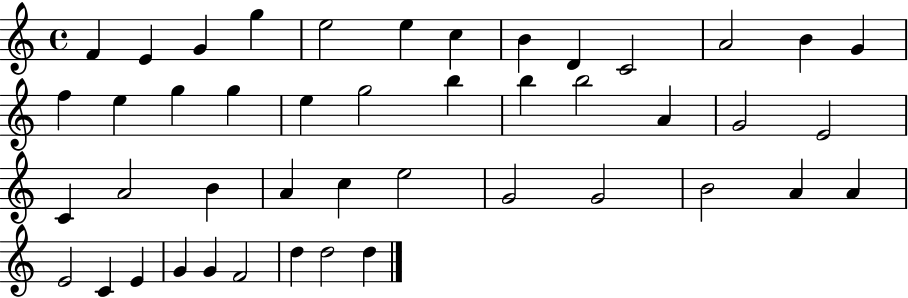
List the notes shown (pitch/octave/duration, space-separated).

F4/q E4/q G4/q G5/q E5/h E5/q C5/q B4/q D4/q C4/h A4/h B4/q G4/q F5/q E5/q G5/q G5/q E5/q G5/h B5/q B5/q B5/h A4/q G4/h E4/h C4/q A4/h B4/q A4/q C5/q E5/h G4/h G4/h B4/h A4/q A4/q E4/h C4/q E4/q G4/q G4/q F4/h D5/q D5/h D5/q